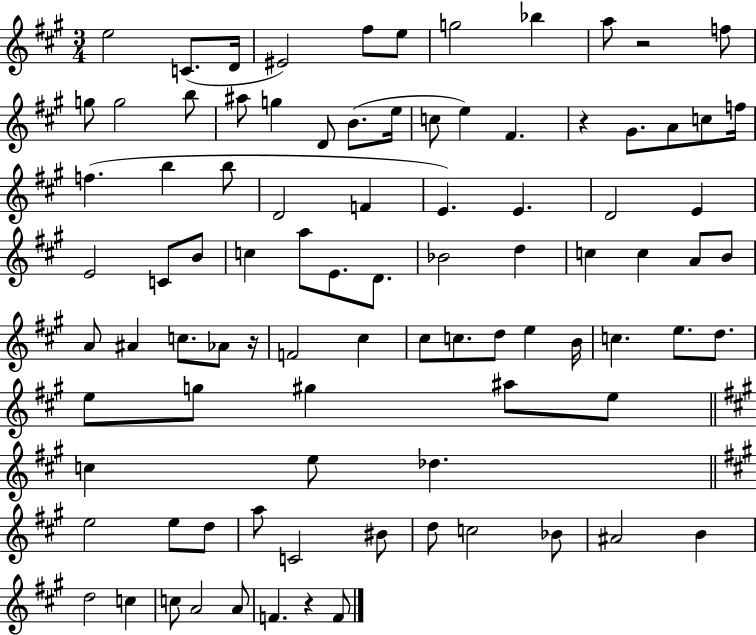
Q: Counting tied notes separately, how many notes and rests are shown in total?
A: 91